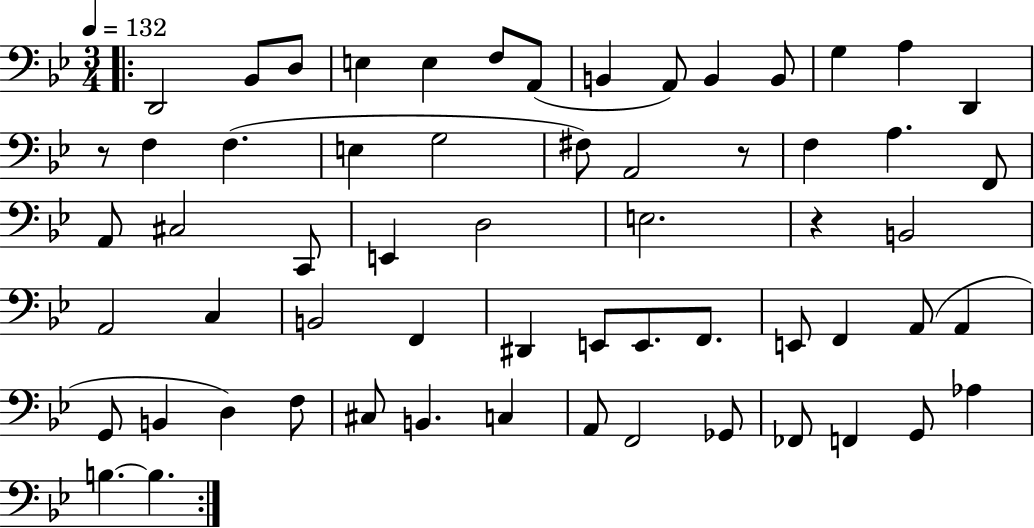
{
  \clef bass
  \numericTimeSignature
  \time 3/4
  \key bes \major
  \tempo 4 = 132
  \repeat volta 2 { \bar ".|:" d,2 bes,8 d8 | e4 e4 f8 a,8( | b,4 a,8) b,4 b,8 | g4 a4 d,4 | \break r8 f4 f4.( | e4 g2 | fis8) a,2 r8 | f4 a4. f,8 | \break a,8 cis2 c,8 | e,4 d2 | e2. | r4 b,2 | \break a,2 c4 | b,2 f,4 | dis,4 e,8 e,8. f,8. | e,8 f,4 a,8( a,4 | \break g,8 b,4 d4) f8 | cis8 b,4. c4 | a,8 f,2 ges,8 | fes,8 f,4 g,8 aes4 | \break b4.~ b4. | }
}